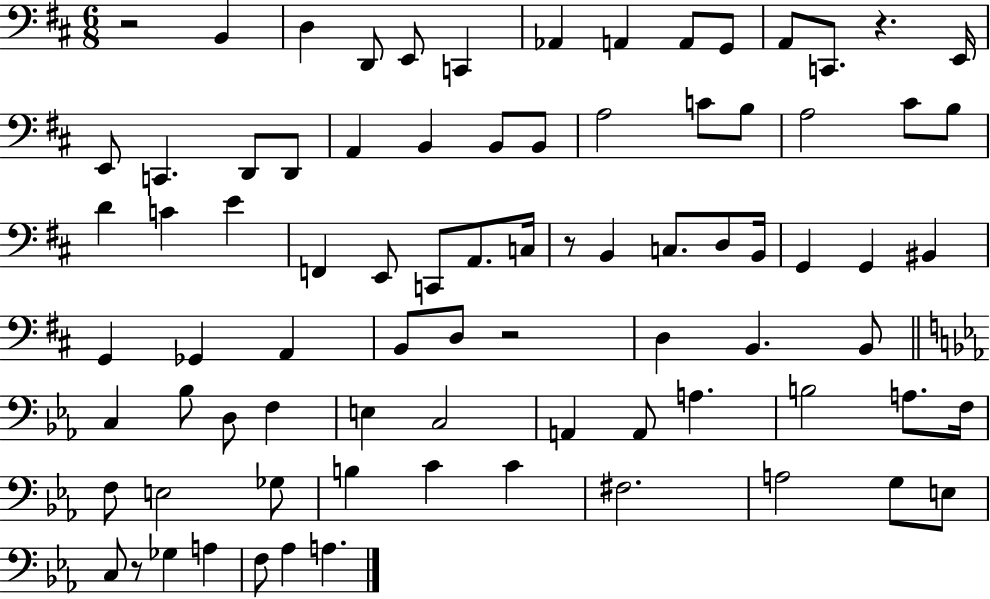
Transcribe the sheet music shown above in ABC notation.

X:1
T:
M:6/8
L:1/8
K:D clef=bass
z4 B,,2 | D,2 D,, E,, =C,,2 | _A,,2 =A,,2 =A,, G,, | A,, =C,,3/2 z3 E,,/2 |
E,, =C,,3 D,, D,, | A,,2 B,,2 B,, B,, | A,4 =C B, | A,4 C B, |
D2 =C2 E2 | =F,,2 E,, =C,, A,,3/2 =C,/2 | z B,,2 =C,3/2 D, B,,/2 | G,,2 G,,2 ^B,,2 |
G,,2 _G,,2 A,,2 | B,, D, z4 | D,2 B,,3 B,, ||
K:Cm clef=bass
C,2 B, D, F,2 | =E,2 C,4 | =A,,2 =A,, =A,3 | =B,4 =A,3/2 F,/2 |
F, =E,4 _G, | =B,2 C2 C2 | ^F,6 | =A,4 G, =E, |
C, z _G,2 =A,2 | F, A,2 =A,3 |]